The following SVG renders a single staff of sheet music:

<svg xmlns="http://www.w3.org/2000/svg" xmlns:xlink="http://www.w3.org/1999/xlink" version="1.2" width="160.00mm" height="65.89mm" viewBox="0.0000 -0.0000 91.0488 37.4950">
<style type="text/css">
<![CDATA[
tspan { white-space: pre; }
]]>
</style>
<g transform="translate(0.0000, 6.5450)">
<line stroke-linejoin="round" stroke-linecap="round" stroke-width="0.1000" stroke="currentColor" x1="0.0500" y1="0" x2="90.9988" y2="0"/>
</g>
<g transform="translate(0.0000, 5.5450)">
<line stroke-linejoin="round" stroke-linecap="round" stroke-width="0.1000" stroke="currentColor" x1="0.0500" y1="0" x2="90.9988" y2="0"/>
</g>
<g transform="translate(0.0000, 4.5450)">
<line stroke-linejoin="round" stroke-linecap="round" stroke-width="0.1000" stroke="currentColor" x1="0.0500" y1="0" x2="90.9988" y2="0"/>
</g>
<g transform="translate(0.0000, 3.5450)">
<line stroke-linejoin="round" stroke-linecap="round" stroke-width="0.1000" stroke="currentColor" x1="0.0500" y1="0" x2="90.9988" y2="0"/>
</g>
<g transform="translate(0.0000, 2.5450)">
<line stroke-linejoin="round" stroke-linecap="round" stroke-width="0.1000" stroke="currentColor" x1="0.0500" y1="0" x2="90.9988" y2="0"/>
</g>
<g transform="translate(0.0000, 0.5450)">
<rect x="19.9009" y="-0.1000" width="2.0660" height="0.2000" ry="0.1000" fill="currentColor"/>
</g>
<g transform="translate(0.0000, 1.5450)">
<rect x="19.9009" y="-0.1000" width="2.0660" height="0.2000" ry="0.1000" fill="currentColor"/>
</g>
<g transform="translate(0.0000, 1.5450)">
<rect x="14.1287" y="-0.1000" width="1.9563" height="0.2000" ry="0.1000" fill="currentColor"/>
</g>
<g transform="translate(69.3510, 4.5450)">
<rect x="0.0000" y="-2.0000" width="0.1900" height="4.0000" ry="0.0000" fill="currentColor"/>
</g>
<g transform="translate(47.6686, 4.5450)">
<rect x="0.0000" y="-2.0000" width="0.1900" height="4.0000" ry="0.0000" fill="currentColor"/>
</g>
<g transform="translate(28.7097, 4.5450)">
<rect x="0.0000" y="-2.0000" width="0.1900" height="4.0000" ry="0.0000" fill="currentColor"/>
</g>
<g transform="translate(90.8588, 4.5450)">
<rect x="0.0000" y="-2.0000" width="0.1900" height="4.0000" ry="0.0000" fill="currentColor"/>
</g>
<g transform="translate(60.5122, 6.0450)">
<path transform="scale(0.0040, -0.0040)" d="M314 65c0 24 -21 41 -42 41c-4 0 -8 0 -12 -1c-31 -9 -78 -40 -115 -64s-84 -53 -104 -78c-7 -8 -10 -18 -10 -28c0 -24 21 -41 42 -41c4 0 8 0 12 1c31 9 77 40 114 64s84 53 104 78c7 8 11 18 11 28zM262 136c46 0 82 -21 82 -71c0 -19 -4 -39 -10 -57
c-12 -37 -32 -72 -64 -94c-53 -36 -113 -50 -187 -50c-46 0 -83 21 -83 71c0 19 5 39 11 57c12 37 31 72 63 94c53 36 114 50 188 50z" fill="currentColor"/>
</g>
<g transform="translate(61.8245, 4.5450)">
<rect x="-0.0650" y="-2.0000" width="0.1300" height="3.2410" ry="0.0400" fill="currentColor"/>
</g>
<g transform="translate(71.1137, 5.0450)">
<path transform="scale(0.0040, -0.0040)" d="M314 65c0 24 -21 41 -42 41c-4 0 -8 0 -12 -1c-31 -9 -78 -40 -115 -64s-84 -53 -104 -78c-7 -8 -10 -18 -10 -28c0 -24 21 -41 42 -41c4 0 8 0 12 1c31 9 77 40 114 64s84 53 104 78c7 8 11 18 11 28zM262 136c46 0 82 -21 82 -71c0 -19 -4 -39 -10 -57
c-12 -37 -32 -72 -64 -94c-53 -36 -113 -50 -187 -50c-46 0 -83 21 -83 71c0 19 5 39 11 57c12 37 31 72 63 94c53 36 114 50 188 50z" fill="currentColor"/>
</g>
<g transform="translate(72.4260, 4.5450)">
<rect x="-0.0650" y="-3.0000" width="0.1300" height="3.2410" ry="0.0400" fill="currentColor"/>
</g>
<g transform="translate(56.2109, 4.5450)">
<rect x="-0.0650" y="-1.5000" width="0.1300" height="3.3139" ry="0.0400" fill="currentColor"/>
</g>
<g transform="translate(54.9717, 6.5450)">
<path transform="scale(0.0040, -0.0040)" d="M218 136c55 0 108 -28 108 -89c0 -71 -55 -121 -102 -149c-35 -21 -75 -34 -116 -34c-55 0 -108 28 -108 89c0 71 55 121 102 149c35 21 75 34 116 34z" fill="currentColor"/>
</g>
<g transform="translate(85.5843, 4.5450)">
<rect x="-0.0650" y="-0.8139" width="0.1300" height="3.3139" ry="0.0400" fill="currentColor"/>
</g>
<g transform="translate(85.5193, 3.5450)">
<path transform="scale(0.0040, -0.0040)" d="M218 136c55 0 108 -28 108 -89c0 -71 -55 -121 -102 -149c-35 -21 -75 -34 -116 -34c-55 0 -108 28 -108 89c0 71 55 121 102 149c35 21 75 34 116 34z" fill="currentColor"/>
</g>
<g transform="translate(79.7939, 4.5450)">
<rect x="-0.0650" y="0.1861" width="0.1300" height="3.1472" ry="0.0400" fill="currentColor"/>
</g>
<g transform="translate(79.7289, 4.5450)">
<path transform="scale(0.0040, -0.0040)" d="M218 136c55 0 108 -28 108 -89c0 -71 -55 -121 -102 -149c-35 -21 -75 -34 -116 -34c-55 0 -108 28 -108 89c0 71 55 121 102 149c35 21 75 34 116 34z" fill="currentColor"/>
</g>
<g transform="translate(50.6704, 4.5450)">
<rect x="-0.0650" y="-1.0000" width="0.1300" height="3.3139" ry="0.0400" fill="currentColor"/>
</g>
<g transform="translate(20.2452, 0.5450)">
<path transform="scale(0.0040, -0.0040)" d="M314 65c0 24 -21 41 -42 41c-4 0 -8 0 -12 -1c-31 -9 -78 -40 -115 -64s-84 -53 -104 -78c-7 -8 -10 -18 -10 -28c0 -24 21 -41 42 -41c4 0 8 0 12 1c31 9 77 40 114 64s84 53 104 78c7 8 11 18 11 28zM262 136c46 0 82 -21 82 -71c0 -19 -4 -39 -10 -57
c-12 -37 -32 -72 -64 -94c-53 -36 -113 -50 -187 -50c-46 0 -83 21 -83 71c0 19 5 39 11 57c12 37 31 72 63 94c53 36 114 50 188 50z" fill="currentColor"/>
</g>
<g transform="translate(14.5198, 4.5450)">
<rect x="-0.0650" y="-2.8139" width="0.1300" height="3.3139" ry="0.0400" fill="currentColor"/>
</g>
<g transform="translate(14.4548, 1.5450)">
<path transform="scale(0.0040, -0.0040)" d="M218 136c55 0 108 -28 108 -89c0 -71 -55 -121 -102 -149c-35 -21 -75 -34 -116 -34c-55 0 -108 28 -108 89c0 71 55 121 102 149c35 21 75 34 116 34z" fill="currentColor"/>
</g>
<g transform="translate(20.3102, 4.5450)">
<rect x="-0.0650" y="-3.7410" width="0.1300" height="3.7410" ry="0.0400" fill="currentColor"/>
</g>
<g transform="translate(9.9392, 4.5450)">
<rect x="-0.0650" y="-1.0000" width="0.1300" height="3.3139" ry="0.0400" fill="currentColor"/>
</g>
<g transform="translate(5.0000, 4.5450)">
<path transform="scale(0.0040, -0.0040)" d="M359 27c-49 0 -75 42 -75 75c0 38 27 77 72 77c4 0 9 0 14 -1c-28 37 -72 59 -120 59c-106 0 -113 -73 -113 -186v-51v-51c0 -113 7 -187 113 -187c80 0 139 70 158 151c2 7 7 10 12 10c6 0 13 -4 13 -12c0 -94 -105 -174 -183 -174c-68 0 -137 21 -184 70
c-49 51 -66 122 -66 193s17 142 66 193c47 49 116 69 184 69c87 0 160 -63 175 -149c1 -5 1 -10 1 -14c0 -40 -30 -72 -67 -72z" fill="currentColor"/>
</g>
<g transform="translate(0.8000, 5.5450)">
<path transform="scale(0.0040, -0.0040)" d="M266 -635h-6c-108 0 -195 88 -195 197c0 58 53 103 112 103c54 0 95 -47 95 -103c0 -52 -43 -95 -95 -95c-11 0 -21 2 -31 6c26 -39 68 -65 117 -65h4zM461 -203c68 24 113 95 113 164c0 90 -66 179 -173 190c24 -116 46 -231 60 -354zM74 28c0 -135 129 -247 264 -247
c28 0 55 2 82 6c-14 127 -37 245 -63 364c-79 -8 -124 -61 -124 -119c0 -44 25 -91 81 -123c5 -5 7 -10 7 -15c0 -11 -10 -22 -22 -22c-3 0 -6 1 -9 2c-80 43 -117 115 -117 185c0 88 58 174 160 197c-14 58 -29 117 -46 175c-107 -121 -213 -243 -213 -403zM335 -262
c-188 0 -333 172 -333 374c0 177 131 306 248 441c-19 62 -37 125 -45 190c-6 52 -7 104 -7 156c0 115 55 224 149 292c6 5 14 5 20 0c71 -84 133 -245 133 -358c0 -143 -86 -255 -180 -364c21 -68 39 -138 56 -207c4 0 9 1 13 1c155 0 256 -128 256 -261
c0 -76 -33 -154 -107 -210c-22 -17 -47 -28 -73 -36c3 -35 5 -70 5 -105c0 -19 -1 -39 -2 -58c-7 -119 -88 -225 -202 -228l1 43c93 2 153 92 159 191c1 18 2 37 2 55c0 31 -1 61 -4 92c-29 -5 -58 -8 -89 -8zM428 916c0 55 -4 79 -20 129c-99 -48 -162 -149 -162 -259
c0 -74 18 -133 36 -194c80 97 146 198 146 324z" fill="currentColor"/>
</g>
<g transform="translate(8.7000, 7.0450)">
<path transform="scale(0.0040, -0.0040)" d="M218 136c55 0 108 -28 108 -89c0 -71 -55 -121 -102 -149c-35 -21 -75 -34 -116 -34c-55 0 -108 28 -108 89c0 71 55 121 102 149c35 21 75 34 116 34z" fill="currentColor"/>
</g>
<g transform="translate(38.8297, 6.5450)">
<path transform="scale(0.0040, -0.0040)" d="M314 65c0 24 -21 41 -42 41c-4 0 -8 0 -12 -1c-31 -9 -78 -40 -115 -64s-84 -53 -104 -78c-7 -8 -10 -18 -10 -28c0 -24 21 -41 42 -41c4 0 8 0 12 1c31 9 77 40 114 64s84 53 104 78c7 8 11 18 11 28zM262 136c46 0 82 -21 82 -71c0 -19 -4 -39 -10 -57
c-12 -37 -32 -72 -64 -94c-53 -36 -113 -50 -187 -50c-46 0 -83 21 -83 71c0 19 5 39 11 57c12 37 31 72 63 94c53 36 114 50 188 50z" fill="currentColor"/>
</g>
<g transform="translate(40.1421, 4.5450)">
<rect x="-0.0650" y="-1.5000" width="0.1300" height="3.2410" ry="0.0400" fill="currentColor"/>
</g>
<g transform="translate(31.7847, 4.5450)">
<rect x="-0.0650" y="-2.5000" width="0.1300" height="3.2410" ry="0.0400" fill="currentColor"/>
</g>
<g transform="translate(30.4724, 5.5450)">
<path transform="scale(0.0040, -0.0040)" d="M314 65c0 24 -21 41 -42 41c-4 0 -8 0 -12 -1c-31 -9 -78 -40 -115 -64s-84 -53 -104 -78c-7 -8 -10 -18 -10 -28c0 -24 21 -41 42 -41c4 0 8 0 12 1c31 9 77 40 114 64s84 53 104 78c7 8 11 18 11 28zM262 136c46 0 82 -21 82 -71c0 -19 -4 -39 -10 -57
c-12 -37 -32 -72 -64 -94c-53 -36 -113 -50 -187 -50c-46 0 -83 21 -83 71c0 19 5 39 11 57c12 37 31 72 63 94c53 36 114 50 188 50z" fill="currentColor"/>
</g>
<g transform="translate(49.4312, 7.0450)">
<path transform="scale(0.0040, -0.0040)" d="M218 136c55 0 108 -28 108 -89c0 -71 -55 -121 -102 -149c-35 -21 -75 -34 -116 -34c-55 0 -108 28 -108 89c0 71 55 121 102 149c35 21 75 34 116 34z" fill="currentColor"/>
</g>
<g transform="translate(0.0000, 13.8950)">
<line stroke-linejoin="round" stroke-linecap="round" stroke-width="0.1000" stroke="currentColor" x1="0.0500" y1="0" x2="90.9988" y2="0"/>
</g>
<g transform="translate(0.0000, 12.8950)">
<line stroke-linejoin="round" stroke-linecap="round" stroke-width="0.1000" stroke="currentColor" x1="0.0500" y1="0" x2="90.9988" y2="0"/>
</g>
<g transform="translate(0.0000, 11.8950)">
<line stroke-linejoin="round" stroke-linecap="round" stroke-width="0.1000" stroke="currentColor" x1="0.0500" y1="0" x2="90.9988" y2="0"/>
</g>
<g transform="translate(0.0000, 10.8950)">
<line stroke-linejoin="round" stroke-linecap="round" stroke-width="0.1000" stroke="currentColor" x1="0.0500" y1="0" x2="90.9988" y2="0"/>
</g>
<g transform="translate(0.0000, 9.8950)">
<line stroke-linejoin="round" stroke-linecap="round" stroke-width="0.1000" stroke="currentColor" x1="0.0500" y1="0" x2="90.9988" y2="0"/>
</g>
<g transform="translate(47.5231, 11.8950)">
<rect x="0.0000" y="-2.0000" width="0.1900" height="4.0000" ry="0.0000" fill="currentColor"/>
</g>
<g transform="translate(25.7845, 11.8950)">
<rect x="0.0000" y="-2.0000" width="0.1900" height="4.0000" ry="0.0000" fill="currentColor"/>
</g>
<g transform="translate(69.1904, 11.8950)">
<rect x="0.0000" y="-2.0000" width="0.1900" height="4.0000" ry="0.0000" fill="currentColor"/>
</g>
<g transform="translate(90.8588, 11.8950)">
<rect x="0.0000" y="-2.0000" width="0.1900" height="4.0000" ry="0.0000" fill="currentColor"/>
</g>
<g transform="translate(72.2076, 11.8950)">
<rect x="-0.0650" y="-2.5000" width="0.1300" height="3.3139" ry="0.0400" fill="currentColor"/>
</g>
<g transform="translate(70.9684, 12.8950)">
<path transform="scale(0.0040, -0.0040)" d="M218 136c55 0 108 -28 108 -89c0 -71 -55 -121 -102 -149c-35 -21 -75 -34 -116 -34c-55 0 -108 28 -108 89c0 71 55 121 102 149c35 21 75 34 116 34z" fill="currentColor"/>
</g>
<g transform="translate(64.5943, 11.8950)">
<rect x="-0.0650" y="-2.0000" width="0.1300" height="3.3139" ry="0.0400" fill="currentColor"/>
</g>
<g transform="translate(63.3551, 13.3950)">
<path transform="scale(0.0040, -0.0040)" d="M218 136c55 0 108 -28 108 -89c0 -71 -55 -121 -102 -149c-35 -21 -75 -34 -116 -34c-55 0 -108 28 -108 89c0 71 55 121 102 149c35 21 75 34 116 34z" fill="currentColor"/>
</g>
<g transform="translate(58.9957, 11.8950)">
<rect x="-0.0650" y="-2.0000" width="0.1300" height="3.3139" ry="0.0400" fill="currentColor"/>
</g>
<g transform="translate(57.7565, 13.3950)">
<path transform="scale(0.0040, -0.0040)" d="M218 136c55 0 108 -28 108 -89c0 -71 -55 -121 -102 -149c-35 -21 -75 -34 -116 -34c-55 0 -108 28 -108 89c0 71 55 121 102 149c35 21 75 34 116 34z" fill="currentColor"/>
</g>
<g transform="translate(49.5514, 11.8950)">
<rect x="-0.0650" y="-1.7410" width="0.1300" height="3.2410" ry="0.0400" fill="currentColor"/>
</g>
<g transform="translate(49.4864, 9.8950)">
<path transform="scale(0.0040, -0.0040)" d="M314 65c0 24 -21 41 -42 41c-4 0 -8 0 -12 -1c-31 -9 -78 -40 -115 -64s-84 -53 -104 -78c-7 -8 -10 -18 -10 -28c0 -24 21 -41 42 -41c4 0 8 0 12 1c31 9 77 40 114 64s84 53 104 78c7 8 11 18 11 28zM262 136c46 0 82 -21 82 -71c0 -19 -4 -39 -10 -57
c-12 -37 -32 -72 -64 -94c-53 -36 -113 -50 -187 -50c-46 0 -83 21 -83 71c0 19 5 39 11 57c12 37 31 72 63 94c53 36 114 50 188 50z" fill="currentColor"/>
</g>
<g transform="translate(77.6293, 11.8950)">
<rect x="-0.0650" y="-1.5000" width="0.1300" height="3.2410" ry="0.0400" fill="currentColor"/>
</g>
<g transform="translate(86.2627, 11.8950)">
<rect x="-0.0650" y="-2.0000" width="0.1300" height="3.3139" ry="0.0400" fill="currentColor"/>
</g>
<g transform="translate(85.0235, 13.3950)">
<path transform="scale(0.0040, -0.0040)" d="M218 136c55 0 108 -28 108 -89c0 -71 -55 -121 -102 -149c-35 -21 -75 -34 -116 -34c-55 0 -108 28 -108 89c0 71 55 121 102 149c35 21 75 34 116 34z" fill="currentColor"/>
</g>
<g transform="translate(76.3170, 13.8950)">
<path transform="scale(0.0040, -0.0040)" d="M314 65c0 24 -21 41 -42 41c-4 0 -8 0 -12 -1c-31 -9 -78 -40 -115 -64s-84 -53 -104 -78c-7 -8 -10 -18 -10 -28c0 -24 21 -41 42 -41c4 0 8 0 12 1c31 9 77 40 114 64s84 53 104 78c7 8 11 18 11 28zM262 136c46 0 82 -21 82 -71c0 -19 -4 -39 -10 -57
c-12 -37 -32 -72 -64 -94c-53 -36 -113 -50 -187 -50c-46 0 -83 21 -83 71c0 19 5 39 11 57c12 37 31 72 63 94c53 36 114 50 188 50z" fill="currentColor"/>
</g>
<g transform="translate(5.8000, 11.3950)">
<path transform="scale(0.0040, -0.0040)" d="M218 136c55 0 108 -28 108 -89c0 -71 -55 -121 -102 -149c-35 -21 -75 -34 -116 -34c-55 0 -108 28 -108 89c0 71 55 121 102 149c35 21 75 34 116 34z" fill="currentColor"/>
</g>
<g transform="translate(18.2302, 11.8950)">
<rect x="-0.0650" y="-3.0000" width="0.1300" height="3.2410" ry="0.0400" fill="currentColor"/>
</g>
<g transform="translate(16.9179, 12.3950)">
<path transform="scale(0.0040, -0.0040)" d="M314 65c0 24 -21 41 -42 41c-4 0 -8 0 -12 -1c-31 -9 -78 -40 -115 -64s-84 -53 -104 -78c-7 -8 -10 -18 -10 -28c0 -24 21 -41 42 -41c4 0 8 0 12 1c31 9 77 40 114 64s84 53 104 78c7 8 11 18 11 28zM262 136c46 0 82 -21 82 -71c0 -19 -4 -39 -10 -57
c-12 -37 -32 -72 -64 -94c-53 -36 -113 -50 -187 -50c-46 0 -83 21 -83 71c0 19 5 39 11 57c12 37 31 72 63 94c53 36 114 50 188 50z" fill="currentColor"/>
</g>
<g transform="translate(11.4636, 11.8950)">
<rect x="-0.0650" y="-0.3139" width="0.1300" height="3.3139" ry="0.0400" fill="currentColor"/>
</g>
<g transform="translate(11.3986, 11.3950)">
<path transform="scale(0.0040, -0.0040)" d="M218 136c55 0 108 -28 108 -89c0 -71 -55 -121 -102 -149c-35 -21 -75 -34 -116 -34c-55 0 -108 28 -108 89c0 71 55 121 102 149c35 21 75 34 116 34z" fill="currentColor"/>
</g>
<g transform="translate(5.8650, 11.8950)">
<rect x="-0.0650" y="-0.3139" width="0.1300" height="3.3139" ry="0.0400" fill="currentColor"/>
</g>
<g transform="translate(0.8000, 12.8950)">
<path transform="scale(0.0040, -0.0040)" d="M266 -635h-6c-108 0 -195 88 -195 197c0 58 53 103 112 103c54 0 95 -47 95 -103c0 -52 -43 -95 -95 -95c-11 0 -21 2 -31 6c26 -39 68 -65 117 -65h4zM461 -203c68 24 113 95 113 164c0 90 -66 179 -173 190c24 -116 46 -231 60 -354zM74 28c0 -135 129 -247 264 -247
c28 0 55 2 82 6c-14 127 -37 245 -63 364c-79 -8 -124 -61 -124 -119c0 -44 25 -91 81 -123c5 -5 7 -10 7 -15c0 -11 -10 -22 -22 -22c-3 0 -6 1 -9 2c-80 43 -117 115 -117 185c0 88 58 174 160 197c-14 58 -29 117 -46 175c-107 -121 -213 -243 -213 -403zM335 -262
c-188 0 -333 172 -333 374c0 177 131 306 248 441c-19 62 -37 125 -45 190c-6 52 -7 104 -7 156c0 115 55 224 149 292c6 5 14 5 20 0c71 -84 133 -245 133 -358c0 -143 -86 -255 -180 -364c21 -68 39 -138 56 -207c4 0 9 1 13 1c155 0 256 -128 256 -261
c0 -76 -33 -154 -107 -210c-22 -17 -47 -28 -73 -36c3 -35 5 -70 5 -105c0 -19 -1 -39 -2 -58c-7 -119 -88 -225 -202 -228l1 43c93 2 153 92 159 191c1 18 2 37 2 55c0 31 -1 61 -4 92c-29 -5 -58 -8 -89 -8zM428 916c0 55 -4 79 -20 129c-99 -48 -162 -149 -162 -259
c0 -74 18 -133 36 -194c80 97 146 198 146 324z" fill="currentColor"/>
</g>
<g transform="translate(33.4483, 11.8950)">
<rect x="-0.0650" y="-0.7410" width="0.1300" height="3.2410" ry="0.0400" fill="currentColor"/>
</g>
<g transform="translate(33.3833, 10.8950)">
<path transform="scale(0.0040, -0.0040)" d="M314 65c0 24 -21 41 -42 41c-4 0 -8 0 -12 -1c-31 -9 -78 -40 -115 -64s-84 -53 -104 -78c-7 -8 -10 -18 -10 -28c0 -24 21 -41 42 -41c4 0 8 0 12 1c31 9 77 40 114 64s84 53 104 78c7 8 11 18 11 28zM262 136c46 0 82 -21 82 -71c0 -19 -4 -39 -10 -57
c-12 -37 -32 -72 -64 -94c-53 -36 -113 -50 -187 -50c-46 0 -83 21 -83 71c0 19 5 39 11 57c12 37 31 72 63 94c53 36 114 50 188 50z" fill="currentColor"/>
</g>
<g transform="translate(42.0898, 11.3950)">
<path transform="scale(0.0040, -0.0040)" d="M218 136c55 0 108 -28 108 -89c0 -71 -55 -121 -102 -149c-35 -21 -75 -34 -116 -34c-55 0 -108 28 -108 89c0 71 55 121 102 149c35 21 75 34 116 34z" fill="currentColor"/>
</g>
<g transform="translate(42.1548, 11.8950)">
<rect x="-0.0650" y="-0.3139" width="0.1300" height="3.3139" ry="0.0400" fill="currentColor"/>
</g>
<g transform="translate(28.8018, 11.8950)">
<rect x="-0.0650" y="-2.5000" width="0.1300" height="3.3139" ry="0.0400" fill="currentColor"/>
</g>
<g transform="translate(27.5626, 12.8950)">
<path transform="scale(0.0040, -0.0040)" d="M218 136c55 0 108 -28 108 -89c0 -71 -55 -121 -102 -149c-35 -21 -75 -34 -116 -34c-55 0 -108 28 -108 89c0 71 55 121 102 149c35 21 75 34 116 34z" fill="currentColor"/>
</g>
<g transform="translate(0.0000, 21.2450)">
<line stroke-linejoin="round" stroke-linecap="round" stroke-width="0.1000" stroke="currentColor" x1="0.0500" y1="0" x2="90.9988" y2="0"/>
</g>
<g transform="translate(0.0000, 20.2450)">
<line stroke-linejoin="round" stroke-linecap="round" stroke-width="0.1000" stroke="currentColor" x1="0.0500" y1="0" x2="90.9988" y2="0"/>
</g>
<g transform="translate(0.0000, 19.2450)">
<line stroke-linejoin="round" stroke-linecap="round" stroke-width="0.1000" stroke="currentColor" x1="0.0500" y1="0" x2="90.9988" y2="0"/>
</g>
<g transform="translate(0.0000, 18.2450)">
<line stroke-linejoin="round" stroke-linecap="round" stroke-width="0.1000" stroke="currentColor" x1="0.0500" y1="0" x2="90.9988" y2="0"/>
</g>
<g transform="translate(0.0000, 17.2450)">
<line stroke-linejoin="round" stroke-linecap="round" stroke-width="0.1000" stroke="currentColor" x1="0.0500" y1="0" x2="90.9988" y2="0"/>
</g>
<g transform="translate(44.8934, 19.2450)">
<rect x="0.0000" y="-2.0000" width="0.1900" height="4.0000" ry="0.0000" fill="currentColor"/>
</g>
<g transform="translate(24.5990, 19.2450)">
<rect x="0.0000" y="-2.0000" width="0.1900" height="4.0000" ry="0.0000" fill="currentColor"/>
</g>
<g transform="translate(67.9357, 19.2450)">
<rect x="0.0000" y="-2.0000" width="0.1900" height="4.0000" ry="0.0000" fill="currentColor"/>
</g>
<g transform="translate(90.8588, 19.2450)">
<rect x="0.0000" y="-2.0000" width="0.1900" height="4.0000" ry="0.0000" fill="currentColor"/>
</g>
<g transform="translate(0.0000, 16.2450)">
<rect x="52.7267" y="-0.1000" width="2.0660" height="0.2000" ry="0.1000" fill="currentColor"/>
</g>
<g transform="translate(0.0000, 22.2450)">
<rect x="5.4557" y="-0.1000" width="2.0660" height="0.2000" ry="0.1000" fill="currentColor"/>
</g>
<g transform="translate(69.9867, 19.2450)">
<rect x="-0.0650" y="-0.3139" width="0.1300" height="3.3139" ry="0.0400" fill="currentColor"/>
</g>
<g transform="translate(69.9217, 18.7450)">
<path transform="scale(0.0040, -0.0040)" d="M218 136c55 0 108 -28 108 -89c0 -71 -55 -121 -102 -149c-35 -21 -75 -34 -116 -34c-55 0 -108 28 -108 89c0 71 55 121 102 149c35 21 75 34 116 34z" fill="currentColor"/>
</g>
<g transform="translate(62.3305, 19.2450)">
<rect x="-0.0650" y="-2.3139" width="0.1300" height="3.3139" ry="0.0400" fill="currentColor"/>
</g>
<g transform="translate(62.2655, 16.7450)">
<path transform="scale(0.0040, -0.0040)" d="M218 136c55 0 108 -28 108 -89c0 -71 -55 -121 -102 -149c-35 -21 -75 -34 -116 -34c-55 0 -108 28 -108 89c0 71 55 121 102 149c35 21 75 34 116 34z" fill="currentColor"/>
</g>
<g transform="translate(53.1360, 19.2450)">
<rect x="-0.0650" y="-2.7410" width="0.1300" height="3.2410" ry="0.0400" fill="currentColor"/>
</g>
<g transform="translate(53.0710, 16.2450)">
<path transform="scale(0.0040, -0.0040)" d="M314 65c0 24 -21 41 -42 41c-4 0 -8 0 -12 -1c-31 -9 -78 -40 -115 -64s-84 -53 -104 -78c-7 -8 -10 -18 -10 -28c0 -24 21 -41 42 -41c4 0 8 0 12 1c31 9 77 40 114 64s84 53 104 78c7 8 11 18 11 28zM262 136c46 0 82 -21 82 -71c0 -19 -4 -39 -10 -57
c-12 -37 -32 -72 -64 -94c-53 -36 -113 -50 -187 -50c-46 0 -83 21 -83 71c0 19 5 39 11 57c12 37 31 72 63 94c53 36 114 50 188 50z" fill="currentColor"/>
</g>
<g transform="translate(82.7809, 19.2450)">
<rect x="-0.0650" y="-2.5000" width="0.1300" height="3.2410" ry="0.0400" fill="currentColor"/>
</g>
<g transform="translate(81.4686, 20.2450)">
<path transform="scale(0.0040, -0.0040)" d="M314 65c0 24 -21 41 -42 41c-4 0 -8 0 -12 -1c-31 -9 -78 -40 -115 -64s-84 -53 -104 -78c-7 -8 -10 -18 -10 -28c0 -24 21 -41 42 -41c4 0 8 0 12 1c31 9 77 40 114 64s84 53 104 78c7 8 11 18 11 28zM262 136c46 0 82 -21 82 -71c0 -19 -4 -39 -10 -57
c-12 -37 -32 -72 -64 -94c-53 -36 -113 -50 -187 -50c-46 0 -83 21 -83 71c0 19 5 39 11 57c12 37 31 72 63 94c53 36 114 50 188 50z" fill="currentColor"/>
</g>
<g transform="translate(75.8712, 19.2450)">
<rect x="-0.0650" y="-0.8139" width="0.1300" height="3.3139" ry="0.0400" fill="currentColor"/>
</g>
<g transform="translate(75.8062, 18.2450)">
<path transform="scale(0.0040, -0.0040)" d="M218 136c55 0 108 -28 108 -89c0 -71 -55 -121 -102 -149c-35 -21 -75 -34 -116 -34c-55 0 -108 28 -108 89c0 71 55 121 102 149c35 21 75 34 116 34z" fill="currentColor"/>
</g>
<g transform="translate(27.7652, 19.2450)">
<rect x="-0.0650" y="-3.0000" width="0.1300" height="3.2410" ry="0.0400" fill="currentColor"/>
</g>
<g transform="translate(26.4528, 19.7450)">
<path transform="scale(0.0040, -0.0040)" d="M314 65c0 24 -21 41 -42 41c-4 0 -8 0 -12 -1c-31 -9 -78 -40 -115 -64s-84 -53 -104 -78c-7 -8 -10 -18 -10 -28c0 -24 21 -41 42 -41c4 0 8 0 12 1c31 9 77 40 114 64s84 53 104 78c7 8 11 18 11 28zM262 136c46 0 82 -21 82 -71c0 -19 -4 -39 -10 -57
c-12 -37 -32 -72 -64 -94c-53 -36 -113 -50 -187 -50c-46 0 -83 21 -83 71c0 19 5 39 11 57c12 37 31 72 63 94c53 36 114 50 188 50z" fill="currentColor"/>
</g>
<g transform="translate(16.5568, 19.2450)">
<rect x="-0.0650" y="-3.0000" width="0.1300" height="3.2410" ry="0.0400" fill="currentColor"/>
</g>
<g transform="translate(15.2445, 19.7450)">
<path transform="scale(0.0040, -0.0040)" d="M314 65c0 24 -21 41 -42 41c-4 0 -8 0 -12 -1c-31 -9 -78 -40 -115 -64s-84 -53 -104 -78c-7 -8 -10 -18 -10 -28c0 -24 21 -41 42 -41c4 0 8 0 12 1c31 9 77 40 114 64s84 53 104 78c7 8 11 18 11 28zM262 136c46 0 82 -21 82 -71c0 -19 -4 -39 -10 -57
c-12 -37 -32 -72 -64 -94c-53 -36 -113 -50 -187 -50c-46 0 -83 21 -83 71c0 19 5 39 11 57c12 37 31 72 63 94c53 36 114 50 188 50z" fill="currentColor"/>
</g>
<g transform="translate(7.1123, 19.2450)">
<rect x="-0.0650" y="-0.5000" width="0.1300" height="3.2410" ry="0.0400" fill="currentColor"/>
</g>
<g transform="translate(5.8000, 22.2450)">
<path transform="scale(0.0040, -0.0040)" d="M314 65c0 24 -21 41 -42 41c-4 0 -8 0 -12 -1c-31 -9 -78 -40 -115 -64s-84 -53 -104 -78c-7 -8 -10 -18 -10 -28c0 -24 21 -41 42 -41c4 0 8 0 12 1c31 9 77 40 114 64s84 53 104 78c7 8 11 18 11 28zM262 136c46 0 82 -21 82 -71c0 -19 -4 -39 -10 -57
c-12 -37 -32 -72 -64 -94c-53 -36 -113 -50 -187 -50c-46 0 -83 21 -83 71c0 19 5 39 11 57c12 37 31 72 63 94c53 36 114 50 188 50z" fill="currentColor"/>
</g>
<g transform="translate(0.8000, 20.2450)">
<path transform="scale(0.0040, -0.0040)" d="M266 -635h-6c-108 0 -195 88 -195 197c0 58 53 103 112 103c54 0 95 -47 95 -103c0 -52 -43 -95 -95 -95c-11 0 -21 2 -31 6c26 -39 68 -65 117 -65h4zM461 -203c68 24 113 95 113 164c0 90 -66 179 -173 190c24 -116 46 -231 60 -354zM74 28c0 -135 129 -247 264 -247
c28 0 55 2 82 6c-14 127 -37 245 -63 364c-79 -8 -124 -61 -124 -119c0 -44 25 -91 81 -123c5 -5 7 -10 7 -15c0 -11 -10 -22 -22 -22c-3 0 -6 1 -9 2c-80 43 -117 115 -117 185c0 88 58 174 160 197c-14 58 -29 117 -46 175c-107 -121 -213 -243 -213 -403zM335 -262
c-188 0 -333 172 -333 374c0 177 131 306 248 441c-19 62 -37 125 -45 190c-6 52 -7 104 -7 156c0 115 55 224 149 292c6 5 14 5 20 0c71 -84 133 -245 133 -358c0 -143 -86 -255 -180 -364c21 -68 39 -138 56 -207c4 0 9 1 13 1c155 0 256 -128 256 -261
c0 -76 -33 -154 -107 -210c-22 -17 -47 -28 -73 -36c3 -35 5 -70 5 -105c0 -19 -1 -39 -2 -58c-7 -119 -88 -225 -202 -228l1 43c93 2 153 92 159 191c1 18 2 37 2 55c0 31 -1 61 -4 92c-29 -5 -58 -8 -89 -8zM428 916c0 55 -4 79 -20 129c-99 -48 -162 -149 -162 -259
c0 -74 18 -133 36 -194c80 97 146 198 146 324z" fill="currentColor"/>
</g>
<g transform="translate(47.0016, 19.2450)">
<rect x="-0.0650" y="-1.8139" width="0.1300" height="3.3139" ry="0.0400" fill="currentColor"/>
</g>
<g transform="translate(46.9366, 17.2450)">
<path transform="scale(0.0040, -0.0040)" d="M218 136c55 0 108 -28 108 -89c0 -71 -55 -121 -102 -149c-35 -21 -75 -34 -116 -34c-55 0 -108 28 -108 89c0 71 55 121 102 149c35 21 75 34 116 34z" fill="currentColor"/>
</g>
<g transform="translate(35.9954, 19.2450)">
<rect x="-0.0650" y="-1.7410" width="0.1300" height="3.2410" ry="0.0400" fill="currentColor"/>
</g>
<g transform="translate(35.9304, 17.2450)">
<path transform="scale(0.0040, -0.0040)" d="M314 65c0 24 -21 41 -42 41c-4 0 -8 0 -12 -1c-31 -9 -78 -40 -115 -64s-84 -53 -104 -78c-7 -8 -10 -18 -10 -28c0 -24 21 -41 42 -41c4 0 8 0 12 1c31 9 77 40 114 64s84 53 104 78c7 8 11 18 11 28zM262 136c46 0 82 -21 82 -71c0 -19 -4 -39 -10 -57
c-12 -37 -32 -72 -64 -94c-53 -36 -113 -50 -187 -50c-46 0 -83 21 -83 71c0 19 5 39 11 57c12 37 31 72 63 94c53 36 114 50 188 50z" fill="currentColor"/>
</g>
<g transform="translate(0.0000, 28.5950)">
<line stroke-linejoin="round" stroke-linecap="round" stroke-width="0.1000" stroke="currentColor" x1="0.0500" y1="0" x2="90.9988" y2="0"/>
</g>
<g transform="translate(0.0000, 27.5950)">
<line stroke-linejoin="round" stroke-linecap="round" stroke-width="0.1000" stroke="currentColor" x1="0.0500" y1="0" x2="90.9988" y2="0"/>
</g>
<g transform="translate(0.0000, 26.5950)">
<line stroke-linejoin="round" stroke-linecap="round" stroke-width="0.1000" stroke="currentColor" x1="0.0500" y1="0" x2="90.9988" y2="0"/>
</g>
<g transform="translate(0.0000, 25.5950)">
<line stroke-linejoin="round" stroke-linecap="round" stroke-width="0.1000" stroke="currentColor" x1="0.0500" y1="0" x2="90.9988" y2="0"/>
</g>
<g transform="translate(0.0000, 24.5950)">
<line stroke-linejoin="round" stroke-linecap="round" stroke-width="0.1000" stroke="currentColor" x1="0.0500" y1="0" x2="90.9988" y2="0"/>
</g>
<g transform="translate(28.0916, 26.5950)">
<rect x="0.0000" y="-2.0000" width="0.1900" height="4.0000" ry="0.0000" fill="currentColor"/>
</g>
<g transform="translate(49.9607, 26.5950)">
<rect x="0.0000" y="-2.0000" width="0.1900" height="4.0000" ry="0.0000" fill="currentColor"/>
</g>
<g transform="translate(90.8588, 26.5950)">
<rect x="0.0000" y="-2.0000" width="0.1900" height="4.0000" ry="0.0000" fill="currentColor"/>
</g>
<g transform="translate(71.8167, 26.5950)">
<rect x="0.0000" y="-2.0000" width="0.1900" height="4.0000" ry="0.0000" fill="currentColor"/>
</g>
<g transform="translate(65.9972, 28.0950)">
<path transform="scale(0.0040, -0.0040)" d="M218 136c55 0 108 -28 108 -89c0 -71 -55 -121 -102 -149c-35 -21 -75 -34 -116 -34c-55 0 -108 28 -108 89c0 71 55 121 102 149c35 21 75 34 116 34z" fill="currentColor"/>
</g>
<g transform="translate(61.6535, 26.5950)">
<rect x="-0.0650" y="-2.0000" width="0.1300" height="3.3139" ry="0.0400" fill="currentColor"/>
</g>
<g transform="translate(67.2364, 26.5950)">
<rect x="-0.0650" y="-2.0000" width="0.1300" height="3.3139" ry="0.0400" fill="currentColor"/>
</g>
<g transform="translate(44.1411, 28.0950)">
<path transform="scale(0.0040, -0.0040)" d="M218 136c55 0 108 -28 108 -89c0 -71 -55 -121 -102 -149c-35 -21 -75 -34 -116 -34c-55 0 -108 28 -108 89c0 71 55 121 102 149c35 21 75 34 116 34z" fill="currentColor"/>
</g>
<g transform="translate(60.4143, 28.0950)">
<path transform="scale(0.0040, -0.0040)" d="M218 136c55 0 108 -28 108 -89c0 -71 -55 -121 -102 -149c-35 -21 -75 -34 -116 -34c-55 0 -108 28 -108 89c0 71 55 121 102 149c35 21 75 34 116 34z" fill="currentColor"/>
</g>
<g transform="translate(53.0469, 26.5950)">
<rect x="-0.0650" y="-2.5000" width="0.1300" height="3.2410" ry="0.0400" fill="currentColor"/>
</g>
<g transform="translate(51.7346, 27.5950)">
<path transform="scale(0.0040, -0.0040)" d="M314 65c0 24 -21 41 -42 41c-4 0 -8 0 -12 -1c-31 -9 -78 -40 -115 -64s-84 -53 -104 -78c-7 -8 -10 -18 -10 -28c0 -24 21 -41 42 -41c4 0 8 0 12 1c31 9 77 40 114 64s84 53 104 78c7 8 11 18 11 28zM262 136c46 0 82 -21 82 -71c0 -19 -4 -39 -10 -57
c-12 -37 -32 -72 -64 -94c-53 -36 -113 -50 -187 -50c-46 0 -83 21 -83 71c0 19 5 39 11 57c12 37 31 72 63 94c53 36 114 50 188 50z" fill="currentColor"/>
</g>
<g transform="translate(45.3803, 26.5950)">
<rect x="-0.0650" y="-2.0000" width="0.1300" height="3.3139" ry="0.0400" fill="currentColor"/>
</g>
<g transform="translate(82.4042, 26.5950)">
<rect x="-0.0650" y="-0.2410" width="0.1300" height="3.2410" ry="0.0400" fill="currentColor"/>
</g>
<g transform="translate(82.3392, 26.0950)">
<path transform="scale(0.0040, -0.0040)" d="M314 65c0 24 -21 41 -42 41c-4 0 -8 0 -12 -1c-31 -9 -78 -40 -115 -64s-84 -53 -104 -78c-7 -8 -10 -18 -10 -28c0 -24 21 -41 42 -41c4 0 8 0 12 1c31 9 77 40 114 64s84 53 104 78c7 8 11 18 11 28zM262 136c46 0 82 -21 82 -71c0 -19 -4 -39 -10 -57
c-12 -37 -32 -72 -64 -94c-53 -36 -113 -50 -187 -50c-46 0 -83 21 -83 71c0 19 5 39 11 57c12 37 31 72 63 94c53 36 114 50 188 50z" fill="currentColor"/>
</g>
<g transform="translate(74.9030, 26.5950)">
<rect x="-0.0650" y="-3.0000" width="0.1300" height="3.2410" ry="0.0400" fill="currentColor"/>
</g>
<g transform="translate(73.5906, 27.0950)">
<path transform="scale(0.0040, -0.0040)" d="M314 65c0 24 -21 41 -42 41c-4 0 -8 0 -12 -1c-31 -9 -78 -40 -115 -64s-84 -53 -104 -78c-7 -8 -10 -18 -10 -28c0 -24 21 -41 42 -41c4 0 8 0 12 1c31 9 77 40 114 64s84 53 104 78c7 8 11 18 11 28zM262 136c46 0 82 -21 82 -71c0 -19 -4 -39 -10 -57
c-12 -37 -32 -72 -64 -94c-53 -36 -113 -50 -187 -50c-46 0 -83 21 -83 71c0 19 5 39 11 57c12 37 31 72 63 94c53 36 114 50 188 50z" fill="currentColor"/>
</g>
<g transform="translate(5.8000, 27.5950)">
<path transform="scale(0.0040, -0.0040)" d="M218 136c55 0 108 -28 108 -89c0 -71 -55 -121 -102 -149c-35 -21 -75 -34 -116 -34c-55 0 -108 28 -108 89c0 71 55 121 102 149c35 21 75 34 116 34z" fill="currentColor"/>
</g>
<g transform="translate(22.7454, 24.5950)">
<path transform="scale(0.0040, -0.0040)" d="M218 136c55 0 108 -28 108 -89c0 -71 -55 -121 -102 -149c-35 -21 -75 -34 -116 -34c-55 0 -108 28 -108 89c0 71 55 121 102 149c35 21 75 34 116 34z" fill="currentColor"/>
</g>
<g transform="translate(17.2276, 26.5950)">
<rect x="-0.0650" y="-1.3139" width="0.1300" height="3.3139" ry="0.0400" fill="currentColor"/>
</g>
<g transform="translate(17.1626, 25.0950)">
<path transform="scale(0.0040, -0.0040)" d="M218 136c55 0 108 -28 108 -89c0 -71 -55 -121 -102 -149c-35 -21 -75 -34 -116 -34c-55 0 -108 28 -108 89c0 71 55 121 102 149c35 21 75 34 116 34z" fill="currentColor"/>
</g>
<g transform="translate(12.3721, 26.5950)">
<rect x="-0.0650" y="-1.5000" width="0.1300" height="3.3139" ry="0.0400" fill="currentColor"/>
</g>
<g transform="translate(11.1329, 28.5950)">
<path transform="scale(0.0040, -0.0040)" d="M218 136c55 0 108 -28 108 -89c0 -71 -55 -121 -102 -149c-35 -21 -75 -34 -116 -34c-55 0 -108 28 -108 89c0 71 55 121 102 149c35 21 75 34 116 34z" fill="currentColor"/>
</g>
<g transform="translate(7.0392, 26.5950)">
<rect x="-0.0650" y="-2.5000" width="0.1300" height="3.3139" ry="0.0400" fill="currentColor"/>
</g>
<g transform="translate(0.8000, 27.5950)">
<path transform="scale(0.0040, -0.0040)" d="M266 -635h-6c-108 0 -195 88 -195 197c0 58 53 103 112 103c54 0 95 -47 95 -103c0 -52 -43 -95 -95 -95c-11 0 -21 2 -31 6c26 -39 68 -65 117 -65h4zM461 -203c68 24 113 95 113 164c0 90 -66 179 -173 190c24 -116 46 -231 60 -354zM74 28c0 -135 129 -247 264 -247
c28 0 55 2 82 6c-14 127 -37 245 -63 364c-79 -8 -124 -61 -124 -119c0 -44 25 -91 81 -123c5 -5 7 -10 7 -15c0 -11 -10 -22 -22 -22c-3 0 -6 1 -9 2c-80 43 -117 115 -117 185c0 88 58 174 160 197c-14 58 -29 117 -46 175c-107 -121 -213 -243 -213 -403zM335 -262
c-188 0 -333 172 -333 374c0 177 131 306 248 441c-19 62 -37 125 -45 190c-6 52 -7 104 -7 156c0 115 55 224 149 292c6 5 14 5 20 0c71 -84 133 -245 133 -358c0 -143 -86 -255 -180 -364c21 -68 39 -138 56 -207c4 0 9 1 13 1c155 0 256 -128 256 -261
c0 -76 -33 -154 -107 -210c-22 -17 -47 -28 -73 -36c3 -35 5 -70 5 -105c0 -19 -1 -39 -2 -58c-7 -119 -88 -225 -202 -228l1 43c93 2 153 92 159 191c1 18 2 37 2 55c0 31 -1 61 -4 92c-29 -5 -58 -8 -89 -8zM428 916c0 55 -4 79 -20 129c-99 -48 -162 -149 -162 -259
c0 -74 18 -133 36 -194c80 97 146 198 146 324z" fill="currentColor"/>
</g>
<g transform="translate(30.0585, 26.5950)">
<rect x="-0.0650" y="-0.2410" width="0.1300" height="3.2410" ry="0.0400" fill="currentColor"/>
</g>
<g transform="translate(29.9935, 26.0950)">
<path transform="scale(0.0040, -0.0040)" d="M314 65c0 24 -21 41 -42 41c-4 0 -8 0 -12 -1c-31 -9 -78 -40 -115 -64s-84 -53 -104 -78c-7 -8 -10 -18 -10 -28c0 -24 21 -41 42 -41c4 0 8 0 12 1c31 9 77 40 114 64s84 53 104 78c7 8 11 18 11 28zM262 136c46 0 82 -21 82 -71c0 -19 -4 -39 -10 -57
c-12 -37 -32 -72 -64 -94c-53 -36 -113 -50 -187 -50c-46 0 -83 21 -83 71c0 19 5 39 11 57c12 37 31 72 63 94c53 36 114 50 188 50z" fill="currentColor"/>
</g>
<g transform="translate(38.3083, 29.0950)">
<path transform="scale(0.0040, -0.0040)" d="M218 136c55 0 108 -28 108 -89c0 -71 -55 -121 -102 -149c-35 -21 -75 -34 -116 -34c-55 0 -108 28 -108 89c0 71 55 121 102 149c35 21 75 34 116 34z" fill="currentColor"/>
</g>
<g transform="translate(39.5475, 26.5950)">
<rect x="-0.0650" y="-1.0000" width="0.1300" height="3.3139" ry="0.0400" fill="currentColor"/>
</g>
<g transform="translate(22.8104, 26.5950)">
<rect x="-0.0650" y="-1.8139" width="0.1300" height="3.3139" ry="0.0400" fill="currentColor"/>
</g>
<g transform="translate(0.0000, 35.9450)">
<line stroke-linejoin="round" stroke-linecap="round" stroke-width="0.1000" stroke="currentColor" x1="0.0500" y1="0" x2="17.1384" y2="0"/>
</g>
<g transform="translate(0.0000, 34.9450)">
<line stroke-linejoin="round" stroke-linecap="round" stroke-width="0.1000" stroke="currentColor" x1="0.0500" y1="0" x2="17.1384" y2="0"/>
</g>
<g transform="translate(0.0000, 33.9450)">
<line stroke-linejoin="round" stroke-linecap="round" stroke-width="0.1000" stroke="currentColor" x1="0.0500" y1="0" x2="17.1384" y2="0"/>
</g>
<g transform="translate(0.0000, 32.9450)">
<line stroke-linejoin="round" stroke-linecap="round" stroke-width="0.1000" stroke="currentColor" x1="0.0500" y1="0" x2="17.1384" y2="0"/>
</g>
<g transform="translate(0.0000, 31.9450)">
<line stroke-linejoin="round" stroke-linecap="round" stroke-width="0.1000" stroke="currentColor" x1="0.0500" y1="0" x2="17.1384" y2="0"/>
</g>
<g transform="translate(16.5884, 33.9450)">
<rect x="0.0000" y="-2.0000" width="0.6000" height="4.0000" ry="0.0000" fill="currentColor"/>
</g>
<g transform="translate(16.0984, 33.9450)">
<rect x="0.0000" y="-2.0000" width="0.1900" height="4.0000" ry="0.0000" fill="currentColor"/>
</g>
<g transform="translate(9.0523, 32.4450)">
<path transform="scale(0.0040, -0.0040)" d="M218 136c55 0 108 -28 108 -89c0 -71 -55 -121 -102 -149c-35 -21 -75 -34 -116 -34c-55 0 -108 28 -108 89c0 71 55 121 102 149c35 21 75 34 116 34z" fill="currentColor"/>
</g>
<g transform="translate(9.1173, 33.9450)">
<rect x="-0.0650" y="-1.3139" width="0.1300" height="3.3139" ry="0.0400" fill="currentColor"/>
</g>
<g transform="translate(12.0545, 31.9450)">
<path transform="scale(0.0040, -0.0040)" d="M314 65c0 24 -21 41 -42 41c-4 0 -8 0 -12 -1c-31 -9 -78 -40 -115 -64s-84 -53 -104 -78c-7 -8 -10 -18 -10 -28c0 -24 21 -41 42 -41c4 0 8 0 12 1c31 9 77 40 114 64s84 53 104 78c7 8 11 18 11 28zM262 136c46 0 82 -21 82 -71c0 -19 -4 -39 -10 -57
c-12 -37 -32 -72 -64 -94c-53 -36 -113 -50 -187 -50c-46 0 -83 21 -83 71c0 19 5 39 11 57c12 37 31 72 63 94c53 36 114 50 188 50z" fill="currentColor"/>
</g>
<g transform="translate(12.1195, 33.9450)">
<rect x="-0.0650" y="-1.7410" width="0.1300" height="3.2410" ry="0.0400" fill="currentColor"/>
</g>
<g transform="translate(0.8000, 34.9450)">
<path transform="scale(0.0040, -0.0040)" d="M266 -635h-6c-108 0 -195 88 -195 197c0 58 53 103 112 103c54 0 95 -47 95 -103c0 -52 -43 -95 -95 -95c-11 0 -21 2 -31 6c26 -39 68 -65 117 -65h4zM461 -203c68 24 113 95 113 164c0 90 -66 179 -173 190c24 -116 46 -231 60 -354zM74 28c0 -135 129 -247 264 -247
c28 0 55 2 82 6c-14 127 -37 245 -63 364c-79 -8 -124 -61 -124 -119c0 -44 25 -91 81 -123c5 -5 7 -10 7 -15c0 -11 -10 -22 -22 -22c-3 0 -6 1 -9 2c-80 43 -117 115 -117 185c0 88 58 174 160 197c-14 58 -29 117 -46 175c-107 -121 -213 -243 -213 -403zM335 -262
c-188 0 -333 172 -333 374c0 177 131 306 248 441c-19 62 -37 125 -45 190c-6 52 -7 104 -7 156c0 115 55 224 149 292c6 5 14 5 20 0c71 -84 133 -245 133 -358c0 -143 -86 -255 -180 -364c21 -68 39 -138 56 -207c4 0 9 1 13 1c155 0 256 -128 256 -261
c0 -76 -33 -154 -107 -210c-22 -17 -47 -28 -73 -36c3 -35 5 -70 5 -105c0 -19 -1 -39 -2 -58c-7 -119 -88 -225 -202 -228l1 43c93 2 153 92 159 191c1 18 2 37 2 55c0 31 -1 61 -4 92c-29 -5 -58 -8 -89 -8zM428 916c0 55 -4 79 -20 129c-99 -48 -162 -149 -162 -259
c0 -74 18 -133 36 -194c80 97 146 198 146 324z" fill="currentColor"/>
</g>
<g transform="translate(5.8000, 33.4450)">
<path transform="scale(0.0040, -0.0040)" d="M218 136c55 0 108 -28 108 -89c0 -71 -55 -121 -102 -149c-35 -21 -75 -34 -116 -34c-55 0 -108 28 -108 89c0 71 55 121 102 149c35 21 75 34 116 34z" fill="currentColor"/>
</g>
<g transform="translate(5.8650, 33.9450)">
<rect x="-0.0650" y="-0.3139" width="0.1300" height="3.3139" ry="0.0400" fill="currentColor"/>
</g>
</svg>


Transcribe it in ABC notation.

X:1
T:
M:C
L:1/8
K:C
D2 a2 c'4 | G4 E4 | D2 E2 F4 | A4 B2 d2 |
c2 c2 A4 | G2 d4 c2 | f4 F2 F2 | G2 E4 F2 |
C4 A4 | A4 f4 | f2 a4 g2 | c2 d2 G4 |
G2 E2 e2 f2 | c4 D2 F2 | G4 F2 F2 | A4 c4 |
c2 e2 f4 |]